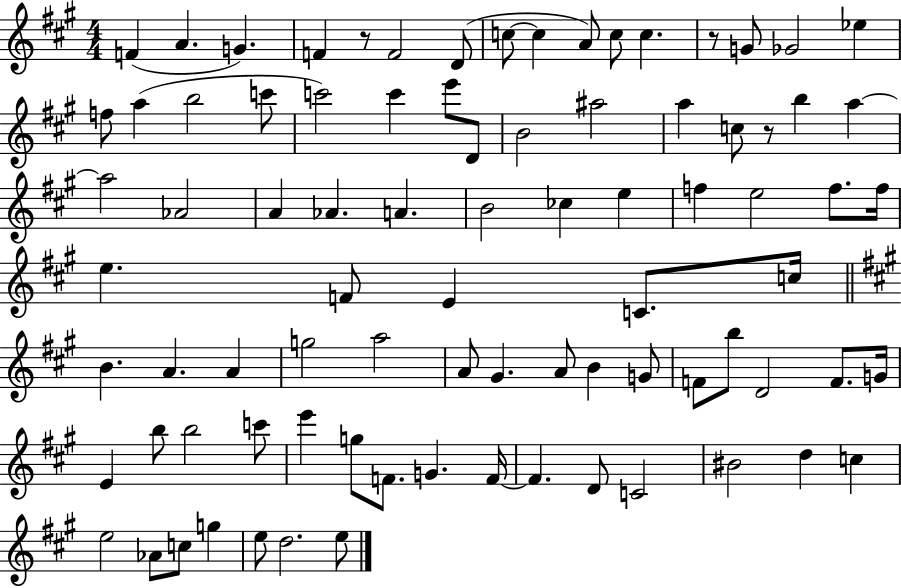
{
  \clef treble
  \numericTimeSignature
  \time 4/4
  \key a \major
  f'4( a'4. g'4.) | f'4 r8 f'2 d'8( | c''8~ c''4 a'8) c''8 c''4. | r8 g'8 ges'2 ees''4 | \break f''8 a''4( b''2 c'''8 | c'''2) c'''4 e'''8 d'8 | b'2 ais''2 | a''4 c''8 r8 b''4 a''4~ | \break a''2 aes'2 | a'4 aes'4. a'4. | b'2 ces''4 e''4 | f''4 e''2 f''8. f''16 | \break e''4. f'8 e'4 c'8. c''16 | \bar "||" \break \key a \major b'4. a'4. a'4 | g''2 a''2 | a'8 gis'4. a'8 b'4 g'8 | f'8 b''8 d'2 f'8. g'16 | \break e'4 b''8 b''2 c'''8 | e'''4 g''8 f'8. g'4. f'16~ | f'4. d'8 c'2 | bis'2 d''4 c''4 | \break e''2 aes'8 c''8 g''4 | e''8 d''2. e''8 | \bar "|."
}